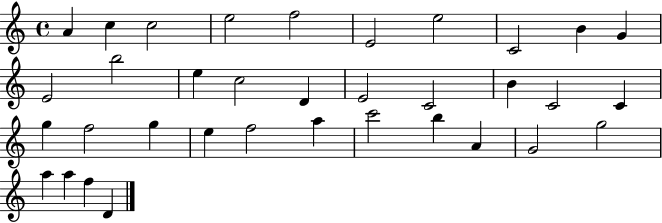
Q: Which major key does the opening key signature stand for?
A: C major